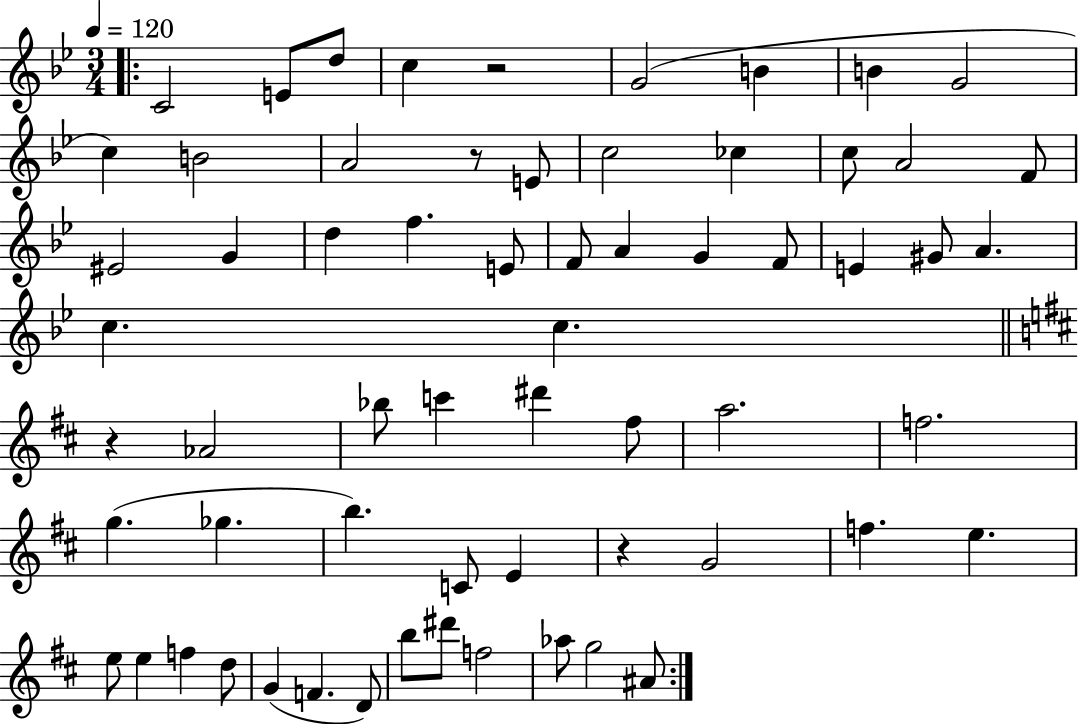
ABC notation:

X:1
T:
M:3/4
L:1/8
Q:1/4=120
K:Bb
|: C4 =E d | c2 z4 | (G4 =B2 | =B2 G4 |
c2) =B4 | A4 z =E | c4 _c2 | c A4 F |
^E4 G2 | d2 f3 =E | F A2 G2 F | =E2 ^G A3 |
c3 c3 ||
K:Bm
z2 _A4 | _b =c'2 ^d'2 f | a6 | =f6 |
(g3 _g3 | b3) =C E2 | z2 G4 | =f3 e3 |
e e2 =f2 d | (G2 =F3 D) | b ^d' =f4 | _a g4 ^A :|